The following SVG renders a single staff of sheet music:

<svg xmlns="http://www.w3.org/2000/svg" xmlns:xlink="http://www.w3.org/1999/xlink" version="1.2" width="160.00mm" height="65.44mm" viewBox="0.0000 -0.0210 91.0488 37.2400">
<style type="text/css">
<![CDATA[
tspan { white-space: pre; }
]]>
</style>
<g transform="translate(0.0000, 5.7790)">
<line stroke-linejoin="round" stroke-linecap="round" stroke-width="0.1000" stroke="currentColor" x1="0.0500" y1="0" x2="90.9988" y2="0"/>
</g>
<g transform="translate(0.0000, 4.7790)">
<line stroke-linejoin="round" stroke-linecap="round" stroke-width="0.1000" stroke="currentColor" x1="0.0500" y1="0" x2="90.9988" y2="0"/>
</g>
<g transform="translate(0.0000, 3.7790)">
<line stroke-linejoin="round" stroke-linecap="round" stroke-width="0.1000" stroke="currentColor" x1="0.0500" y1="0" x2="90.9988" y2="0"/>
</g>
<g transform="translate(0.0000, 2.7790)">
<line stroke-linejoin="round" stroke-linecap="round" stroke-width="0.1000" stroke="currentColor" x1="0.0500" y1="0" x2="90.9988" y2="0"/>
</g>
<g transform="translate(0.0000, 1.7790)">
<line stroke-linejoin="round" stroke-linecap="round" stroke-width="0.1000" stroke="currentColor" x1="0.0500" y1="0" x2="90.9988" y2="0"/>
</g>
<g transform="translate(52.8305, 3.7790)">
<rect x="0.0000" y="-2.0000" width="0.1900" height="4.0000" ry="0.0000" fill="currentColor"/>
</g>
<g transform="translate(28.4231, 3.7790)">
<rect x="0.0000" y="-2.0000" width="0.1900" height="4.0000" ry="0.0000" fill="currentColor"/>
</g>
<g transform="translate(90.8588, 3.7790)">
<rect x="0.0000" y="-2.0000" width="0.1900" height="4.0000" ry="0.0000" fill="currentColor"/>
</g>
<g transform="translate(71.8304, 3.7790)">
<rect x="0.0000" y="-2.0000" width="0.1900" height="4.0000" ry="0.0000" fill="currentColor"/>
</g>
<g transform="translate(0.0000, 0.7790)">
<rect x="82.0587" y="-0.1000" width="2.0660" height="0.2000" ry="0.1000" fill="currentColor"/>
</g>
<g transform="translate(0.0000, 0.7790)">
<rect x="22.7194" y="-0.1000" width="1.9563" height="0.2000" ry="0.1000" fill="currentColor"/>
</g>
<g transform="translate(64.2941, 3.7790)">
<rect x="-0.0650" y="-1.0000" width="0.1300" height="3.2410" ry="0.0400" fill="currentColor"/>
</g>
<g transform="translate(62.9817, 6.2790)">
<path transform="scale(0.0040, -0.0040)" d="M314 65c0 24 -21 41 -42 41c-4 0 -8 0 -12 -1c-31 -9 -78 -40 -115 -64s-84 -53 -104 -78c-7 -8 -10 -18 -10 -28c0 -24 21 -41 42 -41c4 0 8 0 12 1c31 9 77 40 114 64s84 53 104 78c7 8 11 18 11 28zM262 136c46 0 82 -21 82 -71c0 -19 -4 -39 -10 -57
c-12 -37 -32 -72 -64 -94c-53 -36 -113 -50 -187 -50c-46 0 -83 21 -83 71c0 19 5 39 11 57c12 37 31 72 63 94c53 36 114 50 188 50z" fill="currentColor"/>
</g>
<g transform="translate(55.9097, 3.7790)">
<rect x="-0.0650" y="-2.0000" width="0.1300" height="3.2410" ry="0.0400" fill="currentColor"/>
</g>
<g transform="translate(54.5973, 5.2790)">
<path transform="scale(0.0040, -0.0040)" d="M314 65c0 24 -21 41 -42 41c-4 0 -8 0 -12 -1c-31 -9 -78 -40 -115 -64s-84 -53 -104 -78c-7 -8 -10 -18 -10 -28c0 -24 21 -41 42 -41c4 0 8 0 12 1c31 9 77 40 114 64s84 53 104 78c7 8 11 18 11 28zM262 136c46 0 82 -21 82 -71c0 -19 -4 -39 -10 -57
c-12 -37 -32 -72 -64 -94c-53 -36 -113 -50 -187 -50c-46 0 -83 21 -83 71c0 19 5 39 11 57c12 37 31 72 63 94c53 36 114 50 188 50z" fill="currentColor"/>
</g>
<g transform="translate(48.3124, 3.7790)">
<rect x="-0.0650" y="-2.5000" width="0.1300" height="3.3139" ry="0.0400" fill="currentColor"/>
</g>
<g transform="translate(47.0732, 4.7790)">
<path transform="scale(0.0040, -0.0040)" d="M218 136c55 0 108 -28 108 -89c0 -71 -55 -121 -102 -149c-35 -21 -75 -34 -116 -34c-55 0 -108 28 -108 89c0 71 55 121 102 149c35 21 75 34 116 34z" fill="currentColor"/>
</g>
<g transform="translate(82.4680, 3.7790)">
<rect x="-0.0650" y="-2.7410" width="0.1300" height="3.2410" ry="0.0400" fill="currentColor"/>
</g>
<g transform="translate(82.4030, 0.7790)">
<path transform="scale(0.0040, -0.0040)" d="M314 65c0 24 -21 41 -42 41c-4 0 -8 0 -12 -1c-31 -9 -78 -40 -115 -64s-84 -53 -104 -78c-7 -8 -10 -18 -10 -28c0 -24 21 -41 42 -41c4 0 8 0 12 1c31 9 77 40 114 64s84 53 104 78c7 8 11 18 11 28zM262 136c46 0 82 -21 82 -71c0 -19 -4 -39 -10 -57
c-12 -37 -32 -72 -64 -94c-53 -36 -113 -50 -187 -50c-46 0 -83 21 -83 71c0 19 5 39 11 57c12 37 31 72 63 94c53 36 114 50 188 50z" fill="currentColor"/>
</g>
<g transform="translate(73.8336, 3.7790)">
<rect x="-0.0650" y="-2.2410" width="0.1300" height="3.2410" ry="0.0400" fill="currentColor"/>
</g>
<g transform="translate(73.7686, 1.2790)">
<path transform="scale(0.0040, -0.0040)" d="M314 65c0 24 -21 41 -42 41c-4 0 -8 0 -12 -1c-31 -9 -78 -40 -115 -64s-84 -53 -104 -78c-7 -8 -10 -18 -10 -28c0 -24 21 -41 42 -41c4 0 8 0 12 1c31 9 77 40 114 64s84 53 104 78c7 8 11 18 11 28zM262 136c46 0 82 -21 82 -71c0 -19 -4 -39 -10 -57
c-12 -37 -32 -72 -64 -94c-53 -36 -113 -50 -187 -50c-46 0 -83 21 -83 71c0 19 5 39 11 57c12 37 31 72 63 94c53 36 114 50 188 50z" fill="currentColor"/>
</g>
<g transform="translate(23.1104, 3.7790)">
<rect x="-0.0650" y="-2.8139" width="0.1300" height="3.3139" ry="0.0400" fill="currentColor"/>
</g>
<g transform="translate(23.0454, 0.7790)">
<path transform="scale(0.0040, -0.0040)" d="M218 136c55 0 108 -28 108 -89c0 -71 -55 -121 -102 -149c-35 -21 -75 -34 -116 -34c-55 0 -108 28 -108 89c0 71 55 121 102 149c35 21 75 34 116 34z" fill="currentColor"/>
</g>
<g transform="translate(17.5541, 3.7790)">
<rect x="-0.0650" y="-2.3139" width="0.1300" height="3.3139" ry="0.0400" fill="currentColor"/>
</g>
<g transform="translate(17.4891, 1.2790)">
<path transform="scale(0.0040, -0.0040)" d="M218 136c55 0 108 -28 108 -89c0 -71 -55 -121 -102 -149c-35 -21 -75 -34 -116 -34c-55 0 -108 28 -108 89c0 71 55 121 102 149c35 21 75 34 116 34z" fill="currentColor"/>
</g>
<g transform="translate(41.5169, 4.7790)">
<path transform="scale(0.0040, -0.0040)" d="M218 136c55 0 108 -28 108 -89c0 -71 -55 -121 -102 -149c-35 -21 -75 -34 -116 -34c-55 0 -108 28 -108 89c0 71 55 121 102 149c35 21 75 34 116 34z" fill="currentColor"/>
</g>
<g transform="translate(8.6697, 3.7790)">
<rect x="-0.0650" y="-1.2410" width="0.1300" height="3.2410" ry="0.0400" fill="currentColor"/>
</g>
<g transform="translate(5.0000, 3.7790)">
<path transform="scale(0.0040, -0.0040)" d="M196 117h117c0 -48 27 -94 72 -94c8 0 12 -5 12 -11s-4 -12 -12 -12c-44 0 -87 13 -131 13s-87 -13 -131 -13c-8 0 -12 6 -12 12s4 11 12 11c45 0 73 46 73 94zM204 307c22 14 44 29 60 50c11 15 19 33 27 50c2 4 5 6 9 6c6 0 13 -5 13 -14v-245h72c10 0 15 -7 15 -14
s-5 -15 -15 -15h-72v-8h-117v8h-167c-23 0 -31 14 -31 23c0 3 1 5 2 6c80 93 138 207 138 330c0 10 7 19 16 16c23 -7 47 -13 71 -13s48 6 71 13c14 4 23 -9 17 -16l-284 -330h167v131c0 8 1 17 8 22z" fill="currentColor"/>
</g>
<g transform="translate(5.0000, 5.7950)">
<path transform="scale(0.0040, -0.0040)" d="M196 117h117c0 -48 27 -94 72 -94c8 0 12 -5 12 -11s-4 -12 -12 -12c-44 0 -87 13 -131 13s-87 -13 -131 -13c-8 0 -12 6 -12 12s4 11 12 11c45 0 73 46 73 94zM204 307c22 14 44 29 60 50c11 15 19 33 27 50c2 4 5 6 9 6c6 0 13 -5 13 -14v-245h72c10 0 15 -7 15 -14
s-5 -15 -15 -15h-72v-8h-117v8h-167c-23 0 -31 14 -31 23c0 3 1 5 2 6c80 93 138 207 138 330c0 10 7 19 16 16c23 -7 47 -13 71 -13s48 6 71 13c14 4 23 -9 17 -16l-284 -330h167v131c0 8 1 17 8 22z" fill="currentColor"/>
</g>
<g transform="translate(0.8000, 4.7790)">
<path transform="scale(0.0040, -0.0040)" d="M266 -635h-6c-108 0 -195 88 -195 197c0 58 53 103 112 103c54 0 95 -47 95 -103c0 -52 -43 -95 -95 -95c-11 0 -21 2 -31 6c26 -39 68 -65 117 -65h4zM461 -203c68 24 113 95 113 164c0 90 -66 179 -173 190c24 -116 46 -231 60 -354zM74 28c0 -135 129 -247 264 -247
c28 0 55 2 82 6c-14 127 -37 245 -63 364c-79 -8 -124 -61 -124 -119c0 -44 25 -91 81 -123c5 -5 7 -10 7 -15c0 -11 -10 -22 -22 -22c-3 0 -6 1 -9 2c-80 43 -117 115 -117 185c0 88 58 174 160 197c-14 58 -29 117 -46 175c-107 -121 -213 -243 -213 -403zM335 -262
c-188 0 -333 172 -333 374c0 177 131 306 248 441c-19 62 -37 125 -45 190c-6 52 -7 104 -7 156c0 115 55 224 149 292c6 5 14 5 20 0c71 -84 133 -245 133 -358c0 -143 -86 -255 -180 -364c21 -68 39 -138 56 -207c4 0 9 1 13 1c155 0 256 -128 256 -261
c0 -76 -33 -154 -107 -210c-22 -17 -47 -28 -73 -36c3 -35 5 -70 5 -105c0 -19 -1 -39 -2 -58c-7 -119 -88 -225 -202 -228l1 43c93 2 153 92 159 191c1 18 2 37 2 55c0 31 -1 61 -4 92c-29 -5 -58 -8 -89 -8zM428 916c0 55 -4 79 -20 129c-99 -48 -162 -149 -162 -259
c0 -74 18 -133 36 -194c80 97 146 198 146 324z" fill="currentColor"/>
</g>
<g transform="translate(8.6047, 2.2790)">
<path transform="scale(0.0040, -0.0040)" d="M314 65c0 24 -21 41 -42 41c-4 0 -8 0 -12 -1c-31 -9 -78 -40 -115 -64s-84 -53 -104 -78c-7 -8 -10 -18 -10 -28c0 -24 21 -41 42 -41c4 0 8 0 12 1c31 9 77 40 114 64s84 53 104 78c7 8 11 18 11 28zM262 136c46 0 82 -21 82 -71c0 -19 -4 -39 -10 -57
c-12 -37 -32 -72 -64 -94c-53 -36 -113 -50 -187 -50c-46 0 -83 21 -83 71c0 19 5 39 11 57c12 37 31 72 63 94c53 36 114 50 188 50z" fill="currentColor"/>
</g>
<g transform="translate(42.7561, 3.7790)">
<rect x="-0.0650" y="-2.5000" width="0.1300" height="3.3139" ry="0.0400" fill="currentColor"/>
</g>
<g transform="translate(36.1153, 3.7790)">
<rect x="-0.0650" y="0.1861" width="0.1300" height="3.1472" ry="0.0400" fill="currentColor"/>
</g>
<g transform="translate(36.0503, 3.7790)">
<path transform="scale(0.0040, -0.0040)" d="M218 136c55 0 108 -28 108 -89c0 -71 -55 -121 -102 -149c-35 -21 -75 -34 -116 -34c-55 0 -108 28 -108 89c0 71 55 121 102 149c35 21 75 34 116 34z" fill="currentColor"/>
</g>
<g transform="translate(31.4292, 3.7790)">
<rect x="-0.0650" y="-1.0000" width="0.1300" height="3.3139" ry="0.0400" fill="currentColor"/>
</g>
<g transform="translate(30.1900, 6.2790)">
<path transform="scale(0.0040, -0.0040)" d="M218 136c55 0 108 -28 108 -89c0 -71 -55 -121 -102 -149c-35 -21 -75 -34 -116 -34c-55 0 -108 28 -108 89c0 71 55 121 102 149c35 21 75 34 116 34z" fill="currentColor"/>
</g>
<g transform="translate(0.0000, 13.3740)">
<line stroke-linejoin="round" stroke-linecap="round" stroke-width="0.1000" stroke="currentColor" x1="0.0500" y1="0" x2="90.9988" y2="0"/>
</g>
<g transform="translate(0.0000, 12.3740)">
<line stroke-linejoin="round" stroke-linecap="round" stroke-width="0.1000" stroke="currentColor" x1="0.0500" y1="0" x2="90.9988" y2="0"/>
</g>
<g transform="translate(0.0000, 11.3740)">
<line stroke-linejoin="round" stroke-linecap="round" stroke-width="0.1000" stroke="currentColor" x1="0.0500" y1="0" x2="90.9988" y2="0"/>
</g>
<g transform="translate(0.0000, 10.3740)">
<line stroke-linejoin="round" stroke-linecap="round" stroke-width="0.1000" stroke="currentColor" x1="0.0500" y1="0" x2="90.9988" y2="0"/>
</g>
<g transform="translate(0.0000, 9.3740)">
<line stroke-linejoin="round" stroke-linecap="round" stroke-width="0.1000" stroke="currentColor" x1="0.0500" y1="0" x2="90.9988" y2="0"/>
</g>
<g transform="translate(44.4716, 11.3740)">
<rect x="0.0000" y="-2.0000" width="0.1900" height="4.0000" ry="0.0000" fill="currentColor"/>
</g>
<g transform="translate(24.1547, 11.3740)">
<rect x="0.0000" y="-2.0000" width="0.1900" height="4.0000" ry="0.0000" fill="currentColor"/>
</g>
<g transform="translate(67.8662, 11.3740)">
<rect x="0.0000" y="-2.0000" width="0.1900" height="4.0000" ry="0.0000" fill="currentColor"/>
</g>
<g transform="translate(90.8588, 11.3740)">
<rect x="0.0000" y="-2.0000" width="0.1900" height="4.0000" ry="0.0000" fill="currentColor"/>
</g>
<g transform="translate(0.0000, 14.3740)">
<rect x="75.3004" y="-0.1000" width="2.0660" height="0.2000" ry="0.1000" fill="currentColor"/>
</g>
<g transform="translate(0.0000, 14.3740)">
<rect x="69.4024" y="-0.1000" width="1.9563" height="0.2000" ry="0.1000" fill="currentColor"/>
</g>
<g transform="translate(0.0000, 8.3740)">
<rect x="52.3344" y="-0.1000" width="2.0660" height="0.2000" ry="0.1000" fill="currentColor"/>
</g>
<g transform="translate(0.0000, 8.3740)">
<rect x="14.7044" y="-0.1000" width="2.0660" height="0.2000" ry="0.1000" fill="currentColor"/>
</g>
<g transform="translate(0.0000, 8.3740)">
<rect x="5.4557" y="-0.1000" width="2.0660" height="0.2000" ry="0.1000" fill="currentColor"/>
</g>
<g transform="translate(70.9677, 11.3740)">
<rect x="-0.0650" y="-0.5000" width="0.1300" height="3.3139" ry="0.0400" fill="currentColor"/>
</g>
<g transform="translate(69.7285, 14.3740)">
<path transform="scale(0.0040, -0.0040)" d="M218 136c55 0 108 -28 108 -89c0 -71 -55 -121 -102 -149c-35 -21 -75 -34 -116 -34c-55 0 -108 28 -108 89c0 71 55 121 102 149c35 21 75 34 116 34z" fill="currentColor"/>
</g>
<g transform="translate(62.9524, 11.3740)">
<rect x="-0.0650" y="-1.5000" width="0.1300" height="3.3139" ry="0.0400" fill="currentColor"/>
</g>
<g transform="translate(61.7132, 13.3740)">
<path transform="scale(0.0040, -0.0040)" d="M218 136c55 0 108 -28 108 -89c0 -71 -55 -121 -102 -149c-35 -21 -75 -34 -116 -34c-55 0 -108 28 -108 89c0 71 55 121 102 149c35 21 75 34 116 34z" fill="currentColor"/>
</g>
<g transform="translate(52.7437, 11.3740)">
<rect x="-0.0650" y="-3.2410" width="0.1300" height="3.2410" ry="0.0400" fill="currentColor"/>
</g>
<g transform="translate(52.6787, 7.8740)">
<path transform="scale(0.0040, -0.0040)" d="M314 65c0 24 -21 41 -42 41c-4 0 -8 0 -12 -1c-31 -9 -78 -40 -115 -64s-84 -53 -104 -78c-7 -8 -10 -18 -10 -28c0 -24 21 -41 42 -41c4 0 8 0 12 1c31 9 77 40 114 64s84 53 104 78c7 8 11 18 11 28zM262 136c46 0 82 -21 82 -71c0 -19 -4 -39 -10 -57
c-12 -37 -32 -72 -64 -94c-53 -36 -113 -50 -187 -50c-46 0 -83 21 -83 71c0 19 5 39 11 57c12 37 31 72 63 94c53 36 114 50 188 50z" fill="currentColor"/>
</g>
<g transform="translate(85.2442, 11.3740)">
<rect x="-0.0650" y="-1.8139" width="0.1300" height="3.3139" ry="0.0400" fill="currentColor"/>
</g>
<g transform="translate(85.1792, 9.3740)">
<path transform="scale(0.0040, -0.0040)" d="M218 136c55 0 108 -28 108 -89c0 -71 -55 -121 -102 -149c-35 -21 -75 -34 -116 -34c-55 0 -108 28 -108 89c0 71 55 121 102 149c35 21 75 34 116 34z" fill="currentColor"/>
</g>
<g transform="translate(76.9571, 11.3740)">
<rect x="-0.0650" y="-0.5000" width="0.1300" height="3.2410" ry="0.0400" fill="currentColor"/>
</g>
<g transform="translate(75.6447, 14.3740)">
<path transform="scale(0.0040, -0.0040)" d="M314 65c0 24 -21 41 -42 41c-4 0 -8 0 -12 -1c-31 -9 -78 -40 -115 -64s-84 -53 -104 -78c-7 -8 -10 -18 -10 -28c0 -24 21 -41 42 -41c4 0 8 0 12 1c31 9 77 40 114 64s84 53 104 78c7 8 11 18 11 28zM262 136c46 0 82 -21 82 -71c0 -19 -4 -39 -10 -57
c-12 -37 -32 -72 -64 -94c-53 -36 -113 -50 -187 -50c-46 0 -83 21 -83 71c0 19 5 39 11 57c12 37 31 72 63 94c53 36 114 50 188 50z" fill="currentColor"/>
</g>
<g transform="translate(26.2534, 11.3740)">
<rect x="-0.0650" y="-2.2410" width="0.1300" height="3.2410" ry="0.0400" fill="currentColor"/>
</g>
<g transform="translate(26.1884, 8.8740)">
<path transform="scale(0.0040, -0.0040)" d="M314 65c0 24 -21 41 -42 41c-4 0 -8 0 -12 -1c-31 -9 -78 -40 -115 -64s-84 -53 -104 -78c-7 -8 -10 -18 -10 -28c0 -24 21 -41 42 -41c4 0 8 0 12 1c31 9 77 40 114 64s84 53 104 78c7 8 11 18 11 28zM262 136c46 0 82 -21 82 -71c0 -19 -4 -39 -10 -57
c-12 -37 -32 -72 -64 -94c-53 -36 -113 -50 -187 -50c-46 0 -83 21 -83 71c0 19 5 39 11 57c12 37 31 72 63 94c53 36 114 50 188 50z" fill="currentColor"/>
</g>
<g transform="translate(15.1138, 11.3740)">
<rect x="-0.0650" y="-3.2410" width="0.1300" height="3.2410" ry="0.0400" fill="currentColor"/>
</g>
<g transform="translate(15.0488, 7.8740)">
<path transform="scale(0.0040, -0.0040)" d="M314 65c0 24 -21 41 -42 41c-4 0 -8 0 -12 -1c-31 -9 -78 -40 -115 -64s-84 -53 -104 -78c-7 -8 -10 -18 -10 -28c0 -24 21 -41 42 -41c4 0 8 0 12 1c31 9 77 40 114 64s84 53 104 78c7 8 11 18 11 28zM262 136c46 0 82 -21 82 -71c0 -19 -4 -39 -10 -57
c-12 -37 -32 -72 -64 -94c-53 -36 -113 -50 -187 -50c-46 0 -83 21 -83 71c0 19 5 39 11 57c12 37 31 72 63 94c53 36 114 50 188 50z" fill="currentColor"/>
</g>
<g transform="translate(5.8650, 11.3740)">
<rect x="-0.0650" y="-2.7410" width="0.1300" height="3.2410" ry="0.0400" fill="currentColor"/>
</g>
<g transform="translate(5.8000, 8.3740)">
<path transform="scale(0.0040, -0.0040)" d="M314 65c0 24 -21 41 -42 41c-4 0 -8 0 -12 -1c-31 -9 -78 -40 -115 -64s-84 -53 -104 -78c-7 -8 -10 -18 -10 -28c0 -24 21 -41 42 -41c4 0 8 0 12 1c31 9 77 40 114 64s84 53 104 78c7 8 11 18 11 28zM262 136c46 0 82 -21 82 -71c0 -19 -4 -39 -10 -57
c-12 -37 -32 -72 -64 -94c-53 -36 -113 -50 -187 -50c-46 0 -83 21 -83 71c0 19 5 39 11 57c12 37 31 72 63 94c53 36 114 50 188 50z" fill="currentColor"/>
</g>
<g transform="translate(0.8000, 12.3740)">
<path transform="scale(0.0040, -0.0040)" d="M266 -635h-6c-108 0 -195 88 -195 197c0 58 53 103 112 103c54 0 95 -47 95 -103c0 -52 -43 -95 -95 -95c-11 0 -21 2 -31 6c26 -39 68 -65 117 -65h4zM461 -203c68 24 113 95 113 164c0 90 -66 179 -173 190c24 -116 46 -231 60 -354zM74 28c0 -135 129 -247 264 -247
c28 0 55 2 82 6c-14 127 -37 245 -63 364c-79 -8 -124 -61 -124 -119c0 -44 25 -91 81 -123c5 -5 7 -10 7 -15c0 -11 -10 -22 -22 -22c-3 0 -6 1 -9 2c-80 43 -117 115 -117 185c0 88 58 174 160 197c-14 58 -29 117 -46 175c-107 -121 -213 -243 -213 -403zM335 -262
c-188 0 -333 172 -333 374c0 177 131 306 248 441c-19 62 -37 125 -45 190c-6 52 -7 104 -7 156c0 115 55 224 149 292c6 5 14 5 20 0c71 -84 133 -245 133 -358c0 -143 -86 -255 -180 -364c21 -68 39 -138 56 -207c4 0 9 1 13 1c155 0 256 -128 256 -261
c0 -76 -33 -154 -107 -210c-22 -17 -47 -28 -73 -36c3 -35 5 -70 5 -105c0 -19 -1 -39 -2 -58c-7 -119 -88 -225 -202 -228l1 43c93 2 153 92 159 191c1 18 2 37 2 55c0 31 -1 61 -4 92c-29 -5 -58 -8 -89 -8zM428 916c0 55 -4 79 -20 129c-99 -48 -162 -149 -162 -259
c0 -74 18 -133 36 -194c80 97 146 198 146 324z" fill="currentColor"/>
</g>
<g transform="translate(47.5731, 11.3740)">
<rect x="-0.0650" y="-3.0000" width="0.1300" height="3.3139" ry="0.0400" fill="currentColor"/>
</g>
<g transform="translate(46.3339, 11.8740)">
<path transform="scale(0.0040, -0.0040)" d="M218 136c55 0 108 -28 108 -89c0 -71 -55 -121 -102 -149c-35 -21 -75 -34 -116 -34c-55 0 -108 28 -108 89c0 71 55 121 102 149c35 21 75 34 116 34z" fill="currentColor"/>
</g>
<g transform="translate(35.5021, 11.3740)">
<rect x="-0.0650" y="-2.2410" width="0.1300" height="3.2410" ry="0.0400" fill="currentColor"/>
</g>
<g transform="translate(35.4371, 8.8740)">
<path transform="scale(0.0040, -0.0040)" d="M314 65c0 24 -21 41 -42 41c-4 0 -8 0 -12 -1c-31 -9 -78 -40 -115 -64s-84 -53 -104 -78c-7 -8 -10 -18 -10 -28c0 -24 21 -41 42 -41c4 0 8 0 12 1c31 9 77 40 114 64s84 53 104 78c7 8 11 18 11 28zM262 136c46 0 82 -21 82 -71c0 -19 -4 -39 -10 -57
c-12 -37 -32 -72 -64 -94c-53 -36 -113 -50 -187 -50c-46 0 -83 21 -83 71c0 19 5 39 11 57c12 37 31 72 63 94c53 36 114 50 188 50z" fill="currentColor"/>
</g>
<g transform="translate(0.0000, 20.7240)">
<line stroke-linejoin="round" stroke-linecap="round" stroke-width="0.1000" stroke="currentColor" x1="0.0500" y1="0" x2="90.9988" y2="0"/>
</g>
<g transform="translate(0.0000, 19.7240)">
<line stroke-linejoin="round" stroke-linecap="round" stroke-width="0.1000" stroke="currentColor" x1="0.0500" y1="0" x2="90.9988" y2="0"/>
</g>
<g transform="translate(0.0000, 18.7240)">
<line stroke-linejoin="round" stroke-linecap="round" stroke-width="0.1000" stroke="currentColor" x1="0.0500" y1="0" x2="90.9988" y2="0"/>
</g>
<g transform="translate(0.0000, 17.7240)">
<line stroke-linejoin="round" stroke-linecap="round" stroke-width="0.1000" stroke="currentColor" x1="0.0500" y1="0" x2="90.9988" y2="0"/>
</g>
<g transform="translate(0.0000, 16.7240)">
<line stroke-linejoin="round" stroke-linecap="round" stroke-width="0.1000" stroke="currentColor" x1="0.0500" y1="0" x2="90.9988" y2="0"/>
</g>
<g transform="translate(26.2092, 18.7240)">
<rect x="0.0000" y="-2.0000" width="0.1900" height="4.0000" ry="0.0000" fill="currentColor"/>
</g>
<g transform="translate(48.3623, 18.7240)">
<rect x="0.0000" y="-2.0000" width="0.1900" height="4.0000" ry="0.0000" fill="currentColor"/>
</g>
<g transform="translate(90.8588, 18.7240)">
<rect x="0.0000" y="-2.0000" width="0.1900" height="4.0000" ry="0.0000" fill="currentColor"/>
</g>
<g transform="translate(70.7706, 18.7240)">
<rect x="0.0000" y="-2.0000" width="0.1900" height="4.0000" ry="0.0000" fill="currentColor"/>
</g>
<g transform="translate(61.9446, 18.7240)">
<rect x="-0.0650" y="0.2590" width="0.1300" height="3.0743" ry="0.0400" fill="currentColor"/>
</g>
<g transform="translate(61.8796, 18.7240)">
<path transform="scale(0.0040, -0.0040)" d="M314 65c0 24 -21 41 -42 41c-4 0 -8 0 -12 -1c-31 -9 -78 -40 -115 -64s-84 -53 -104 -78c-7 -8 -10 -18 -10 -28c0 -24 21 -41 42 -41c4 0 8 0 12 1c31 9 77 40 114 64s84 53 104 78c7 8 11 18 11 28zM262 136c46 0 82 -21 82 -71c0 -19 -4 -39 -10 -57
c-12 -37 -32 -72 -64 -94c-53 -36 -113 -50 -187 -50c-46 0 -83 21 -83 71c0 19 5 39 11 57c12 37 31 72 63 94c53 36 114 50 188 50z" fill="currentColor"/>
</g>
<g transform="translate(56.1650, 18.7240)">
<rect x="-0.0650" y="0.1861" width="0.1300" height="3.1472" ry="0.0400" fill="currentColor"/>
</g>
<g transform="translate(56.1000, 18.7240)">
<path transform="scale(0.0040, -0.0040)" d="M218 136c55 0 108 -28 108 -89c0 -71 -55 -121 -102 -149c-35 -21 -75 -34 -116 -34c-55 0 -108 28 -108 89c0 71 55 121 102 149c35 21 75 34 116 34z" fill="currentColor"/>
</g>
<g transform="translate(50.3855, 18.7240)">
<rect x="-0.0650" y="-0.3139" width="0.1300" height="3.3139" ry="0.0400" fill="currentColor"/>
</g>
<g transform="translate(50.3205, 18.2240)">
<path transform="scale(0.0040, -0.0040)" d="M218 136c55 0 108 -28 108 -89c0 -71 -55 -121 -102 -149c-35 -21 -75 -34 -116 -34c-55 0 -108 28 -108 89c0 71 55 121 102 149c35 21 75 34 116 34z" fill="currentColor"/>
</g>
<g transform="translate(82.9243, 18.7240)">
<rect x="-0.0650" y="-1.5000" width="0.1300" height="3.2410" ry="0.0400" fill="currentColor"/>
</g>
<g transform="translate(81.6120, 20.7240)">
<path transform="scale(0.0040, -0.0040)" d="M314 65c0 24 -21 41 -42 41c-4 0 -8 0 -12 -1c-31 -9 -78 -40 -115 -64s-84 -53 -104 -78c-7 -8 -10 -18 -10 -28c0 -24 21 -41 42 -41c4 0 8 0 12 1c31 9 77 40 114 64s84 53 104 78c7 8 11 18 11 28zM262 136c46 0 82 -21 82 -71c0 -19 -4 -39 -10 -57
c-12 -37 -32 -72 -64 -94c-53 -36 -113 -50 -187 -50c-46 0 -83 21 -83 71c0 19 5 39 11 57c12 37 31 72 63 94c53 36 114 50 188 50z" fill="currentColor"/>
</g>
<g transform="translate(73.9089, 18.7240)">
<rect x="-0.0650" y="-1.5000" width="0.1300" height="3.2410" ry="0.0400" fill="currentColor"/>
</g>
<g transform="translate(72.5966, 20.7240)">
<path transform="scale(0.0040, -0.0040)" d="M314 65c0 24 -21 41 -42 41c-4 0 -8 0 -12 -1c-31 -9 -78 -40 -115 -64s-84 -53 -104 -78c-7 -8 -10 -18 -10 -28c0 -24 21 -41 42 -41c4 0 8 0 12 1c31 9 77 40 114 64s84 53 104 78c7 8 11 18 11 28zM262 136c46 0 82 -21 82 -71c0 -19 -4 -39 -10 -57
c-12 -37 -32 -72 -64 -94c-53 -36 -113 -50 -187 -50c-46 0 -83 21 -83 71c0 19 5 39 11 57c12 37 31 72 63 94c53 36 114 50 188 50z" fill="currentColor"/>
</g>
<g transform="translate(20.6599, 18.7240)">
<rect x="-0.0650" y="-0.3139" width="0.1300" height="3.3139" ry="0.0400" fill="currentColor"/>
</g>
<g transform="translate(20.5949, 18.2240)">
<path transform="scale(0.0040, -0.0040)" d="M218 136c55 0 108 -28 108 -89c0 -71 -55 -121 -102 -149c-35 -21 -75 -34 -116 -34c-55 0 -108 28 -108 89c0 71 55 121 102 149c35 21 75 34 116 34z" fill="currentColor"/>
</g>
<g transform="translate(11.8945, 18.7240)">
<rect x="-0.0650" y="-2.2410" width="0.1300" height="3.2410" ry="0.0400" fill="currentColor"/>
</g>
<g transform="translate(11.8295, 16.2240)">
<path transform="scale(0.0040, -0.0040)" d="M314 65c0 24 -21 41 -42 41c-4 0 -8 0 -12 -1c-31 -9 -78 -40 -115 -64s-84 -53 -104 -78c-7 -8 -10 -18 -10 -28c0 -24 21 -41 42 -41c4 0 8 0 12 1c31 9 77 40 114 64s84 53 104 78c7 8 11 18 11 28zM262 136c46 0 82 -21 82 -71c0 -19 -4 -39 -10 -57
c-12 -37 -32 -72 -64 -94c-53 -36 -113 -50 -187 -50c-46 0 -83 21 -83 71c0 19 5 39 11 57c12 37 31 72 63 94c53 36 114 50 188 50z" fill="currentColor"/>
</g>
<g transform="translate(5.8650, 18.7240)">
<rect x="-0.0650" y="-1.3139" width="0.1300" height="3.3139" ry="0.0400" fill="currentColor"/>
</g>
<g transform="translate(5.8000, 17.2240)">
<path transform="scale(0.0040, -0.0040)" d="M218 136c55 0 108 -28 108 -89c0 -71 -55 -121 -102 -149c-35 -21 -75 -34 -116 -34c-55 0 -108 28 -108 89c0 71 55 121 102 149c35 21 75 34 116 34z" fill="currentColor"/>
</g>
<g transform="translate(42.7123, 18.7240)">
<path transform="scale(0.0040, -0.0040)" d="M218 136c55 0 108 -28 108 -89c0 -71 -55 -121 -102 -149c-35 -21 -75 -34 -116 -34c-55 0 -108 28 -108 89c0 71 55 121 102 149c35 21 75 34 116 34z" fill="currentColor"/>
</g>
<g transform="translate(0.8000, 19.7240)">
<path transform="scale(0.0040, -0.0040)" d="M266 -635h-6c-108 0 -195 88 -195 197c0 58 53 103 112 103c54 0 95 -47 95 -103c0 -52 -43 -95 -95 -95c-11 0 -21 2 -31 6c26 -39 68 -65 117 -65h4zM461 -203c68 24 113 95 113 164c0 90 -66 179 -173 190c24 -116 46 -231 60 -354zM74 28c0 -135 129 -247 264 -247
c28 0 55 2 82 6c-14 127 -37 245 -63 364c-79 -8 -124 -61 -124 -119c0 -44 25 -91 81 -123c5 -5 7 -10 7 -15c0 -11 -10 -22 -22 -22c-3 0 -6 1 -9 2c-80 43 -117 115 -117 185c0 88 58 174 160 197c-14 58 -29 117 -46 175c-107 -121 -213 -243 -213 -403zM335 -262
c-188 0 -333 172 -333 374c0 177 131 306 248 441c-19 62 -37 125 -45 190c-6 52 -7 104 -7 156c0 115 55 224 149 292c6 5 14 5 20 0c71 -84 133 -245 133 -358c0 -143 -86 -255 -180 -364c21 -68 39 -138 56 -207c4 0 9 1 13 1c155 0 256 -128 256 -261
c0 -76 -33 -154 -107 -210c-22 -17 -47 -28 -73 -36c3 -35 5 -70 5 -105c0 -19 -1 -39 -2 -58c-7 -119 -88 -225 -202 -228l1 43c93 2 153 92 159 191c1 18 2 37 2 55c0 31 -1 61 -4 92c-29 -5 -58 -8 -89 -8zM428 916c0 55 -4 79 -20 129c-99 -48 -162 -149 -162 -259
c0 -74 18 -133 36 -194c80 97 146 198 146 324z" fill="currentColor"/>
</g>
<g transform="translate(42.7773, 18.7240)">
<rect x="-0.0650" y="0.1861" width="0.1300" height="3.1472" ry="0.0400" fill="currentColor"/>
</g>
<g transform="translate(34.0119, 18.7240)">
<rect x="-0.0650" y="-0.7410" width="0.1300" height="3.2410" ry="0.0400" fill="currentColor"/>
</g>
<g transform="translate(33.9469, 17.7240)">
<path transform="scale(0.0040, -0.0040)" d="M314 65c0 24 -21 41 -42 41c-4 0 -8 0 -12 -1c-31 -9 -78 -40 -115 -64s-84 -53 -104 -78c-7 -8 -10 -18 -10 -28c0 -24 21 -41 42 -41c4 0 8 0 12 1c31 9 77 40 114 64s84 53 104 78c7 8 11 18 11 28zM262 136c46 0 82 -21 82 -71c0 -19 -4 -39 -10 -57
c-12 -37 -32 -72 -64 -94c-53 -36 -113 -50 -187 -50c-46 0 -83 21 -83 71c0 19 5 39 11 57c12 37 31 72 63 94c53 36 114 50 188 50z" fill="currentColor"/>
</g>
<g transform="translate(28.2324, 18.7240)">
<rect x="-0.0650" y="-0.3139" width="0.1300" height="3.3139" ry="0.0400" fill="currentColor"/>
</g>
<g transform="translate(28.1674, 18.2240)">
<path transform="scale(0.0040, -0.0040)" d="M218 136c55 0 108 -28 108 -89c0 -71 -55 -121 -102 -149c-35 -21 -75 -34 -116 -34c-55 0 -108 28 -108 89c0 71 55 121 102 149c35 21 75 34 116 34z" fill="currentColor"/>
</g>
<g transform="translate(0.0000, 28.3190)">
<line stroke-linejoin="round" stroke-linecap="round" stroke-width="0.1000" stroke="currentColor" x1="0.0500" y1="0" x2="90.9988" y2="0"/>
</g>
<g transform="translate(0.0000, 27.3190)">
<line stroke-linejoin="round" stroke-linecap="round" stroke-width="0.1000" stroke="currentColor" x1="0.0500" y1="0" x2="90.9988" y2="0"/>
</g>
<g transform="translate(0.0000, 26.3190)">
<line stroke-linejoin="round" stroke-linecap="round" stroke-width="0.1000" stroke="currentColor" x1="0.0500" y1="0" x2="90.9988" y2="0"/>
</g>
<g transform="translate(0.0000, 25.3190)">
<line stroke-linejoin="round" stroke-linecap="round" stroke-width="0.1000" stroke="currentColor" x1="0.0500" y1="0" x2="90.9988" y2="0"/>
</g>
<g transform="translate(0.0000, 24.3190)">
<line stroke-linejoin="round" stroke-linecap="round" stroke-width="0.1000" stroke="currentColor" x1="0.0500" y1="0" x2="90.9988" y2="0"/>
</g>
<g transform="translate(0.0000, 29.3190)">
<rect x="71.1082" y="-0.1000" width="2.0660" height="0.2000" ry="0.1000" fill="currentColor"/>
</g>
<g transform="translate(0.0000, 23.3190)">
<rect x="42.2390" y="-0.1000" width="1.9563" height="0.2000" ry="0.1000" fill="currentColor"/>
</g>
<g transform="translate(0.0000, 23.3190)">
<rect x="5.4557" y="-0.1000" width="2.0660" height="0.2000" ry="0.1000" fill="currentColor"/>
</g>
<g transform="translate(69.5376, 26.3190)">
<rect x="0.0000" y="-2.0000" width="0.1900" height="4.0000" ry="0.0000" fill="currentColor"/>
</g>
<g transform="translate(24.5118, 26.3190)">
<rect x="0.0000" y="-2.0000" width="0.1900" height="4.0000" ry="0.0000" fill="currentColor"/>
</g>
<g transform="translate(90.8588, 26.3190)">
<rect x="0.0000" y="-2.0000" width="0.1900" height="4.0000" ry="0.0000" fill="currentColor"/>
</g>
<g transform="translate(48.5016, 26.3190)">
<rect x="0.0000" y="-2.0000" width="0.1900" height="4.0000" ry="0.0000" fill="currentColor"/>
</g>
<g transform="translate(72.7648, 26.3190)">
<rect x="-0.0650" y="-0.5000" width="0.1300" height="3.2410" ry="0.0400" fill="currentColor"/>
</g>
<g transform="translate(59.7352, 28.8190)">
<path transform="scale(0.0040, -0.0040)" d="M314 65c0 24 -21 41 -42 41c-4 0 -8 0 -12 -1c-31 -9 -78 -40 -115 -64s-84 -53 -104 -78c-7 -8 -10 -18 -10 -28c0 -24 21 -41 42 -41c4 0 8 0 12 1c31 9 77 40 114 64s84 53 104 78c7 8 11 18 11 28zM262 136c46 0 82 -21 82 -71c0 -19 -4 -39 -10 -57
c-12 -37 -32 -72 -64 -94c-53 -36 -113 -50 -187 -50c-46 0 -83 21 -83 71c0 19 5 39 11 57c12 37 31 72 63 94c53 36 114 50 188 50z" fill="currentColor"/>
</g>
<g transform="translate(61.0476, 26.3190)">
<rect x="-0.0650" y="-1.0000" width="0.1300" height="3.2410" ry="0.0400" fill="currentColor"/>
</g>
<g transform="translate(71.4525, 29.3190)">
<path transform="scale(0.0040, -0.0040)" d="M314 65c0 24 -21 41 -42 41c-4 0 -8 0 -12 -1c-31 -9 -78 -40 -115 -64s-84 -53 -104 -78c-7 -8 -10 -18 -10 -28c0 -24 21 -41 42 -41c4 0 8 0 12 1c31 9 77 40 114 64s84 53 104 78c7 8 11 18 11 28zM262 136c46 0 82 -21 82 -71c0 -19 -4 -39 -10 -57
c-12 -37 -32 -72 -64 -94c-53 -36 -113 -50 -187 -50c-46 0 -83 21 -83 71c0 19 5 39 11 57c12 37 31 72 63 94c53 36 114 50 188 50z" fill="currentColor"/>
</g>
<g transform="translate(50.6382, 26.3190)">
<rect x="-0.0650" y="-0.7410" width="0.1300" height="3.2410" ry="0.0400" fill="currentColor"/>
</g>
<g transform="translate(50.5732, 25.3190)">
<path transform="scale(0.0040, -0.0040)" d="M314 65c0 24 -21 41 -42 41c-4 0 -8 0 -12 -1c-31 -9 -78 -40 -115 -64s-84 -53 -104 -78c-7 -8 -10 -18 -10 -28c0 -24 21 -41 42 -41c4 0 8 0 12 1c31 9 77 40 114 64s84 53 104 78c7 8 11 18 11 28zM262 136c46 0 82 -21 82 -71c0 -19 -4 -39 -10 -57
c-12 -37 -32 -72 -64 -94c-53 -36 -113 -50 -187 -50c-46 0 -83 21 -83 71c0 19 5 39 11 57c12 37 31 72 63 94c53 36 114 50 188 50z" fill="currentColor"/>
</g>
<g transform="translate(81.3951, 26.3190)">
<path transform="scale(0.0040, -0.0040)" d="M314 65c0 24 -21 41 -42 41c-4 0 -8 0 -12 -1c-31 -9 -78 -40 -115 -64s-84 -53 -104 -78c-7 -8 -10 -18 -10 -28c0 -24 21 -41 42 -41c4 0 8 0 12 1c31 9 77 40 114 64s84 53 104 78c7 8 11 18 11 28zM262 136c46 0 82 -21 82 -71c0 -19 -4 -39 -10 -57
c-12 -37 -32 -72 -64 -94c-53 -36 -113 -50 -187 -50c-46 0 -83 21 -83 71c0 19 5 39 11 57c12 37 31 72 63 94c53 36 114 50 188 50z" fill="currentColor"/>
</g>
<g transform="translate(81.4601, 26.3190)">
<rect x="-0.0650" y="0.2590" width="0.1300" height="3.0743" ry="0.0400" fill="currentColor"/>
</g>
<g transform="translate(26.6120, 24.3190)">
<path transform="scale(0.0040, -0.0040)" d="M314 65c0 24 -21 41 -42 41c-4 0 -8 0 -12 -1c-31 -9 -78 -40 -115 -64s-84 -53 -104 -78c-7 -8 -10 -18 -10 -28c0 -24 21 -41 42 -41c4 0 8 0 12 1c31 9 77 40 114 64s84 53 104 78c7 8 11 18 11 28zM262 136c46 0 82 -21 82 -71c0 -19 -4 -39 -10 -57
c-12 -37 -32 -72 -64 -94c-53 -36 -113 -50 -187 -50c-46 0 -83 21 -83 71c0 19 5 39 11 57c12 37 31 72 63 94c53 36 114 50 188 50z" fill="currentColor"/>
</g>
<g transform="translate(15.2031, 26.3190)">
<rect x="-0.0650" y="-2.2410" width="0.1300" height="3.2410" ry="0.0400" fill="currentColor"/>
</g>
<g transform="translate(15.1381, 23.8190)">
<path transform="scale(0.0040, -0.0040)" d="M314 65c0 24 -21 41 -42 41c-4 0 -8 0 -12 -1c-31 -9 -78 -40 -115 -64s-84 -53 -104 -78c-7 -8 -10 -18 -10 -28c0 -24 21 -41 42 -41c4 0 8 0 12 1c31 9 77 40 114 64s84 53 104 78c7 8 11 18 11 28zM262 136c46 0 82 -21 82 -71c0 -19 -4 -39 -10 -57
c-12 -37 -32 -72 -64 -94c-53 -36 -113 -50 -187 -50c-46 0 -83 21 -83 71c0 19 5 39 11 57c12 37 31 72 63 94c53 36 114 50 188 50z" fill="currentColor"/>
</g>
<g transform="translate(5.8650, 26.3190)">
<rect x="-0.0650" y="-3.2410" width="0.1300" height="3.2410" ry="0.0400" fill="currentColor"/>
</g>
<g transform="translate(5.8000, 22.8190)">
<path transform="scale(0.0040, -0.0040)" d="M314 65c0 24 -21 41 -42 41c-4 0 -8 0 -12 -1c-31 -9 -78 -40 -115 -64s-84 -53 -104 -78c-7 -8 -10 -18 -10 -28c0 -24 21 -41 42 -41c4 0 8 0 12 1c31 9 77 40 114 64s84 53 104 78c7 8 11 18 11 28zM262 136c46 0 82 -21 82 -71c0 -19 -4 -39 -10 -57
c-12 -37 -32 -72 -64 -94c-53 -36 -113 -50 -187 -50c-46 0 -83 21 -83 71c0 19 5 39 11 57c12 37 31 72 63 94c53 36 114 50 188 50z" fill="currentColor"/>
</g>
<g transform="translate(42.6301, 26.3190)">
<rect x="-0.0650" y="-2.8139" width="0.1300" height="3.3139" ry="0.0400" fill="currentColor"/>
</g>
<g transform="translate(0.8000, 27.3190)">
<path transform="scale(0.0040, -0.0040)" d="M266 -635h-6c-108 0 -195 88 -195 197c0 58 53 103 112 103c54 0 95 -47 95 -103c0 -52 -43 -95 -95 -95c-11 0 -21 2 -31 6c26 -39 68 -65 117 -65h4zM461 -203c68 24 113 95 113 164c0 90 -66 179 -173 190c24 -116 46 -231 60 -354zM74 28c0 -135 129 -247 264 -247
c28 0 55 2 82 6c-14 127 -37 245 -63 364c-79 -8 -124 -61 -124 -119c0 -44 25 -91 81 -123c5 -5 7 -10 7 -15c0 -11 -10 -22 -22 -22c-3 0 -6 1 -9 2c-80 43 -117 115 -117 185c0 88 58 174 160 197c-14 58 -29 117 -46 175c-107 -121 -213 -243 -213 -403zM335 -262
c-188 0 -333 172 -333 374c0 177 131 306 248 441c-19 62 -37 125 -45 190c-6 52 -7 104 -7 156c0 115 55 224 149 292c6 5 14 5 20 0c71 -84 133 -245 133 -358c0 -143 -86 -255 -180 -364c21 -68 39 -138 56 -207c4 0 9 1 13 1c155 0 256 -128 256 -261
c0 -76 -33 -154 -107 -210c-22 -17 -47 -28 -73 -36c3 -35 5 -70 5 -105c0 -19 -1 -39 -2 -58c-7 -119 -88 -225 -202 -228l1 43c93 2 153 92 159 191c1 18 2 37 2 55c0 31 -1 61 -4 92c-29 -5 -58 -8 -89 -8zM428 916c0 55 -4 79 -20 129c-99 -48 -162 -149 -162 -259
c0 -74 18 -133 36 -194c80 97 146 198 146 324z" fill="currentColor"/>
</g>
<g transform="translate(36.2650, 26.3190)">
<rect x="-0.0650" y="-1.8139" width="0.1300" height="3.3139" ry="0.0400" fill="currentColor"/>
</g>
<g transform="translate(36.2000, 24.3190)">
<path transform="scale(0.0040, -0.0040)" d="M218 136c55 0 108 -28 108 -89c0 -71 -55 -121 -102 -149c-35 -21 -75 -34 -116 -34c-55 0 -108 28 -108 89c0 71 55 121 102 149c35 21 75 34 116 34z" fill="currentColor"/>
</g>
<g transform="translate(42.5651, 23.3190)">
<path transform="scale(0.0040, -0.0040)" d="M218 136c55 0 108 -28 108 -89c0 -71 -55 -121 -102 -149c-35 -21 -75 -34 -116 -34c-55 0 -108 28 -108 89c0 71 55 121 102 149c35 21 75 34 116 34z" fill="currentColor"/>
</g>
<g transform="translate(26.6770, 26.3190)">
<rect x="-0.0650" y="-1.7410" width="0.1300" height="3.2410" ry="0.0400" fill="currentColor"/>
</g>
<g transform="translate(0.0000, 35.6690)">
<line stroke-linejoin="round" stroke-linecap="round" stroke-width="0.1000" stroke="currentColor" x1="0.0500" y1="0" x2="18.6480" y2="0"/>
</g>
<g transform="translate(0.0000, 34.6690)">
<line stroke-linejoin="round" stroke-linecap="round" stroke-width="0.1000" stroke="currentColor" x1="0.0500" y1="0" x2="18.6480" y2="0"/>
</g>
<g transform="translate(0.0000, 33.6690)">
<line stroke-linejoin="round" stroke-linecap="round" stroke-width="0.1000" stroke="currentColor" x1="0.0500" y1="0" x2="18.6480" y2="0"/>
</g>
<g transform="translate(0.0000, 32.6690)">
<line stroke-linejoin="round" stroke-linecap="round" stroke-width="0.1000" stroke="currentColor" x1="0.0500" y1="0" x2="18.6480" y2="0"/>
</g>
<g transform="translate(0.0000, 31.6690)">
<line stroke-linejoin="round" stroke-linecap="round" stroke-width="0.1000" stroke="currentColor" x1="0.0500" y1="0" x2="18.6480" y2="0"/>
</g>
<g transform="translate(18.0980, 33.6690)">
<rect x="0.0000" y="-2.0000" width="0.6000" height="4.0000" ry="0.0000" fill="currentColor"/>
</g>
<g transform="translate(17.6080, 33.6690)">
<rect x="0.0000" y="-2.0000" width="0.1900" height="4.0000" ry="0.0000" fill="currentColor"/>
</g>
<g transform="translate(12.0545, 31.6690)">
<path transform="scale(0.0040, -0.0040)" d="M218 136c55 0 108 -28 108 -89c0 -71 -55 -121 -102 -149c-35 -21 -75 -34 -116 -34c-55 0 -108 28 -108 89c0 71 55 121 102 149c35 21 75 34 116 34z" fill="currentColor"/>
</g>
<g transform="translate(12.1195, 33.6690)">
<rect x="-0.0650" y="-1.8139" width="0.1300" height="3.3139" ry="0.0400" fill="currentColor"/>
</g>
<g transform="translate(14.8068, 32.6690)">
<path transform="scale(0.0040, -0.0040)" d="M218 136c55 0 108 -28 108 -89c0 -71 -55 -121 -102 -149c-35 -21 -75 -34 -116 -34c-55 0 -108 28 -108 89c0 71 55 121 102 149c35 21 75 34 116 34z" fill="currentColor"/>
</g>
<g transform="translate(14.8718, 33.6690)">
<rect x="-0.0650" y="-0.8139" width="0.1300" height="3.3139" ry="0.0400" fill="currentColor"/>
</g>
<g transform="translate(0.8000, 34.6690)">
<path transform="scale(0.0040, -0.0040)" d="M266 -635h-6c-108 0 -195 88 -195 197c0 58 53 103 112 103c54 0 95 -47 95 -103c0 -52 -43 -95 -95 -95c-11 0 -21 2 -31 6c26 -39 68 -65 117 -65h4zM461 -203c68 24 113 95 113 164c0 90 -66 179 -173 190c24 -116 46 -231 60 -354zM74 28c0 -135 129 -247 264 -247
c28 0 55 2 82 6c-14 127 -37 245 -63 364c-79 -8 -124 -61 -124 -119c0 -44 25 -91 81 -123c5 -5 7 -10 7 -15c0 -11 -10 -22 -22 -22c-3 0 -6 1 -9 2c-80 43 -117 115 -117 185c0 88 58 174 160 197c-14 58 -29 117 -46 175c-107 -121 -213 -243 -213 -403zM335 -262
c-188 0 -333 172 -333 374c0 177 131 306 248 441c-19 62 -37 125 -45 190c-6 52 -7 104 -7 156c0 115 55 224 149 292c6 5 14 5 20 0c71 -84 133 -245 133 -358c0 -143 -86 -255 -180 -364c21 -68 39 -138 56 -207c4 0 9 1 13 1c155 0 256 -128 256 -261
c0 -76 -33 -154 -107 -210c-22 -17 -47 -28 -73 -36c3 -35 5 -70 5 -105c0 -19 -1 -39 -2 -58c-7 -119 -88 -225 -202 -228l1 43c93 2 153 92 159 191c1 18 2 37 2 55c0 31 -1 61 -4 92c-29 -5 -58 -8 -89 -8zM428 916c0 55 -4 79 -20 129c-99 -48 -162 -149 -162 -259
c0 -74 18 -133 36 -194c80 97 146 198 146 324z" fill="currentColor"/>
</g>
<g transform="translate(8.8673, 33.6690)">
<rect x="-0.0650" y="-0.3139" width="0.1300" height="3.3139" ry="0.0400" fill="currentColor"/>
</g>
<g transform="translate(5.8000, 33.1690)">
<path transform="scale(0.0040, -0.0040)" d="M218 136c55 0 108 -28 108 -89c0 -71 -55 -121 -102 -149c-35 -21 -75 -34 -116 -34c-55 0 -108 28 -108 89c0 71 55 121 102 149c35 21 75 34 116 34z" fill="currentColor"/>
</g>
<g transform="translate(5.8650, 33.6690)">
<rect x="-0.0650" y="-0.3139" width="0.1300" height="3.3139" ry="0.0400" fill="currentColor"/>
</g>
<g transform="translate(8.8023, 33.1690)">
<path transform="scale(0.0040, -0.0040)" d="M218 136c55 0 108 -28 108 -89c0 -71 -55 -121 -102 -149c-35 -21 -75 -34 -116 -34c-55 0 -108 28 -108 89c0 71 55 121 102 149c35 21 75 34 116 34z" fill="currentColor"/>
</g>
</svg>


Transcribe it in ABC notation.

X:1
T:
M:4/4
L:1/8
K:C
e4 g2 a2 | D2 B2 G2 G2 | F4 D4 | g4 a4 |
a4 b4 | g4 g4 | A2 b4 E2 | C2 C4 f2 |
e2 g4 c2 | c2 d4 B2 | c2 B2 B4 | E4 E4 |
b4 g4 | f4 f2 a2 | d4 D4 | C4 B4 |
c2 c2 f2 d2 |]